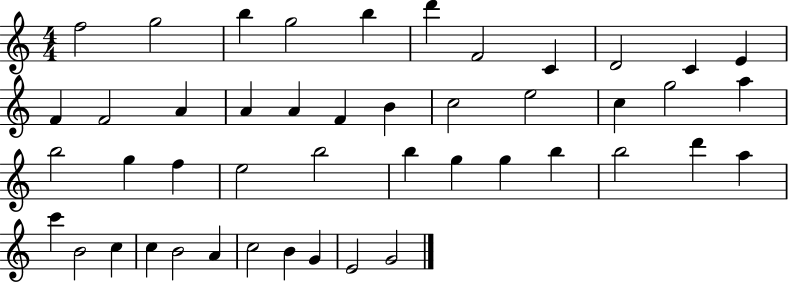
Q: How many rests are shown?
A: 0